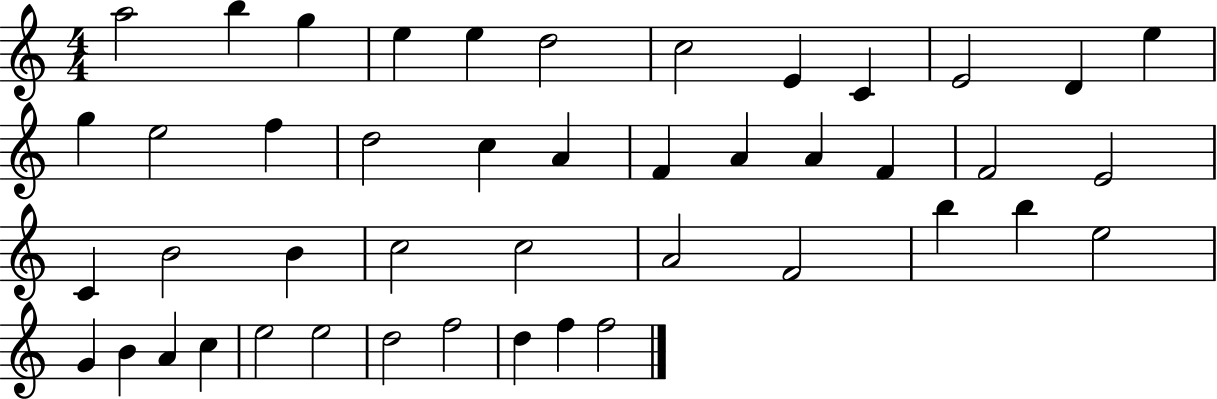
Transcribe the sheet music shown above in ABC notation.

X:1
T:
M:4/4
L:1/8
K:C
a4 b2 g2 | e2 e2 d4 | c4 E2 C2 | E4 D2 e2 |
g2 e4 f2 | d4 c2 A2 | F2 A2 A2 F2 | F4 E4 |
C2 B4 B2 | c4 c4 | A4 F4 | b2 b2 e4 |
G2 B2 A2 c2 | e4 e4 | d4 f4 | d2 f2 f4 |]